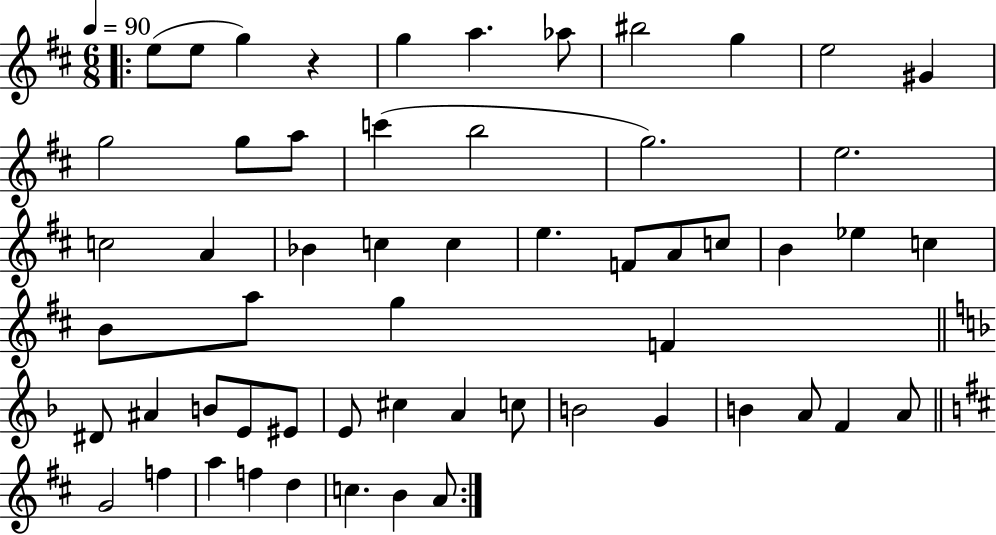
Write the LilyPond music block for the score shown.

{
  \clef treble
  \numericTimeSignature
  \time 6/8
  \key d \major
  \tempo 4 = 90
  \repeat volta 2 { \bar ".|:" e''8( e''8 g''4) r4 | g''4 a''4. aes''8 | bis''2 g''4 | e''2 gis'4 | \break g''2 g''8 a''8 | c'''4( b''2 | g''2.) | e''2. | \break c''2 a'4 | bes'4 c''4 c''4 | e''4. f'8 a'8 c''8 | b'4 ees''4 c''4 | \break b'8 a''8 g''4 f'4 | \bar "||" \break \key f \major dis'8 ais'4 b'8 e'8 eis'8 | e'8 cis''4 a'4 c''8 | b'2 g'4 | b'4 a'8 f'4 a'8 | \break \bar "||" \break \key b \minor g'2 f''4 | a''4 f''4 d''4 | c''4. b'4 a'8 | }
}